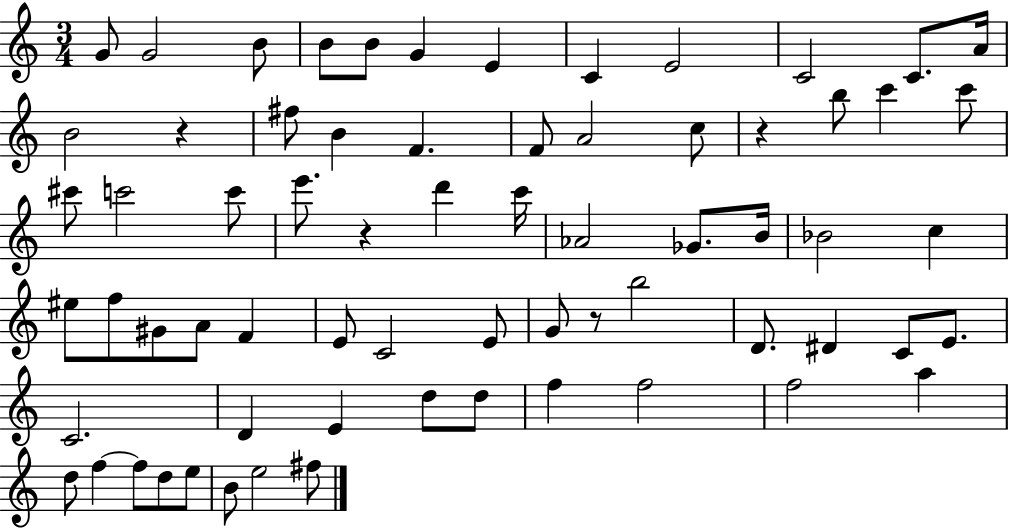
{
  \clef treble
  \numericTimeSignature
  \time 3/4
  \key c \major
  g'8 g'2 b'8 | b'8 b'8 g'4 e'4 | c'4 e'2 | c'2 c'8. a'16 | \break b'2 r4 | fis''8 b'4 f'4. | f'8 a'2 c''8 | r4 b''8 c'''4 c'''8 | \break cis'''8 c'''2 c'''8 | e'''8. r4 d'''4 c'''16 | aes'2 ges'8. b'16 | bes'2 c''4 | \break eis''8 f''8 gis'8 a'8 f'4 | e'8 c'2 e'8 | g'8 r8 b''2 | d'8. dis'4 c'8 e'8. | \break c'2. | d'4 e'4 d''8 d''8 | f''4 f''2 | f''2 a''4 | \break d''8 f''4~ f''8 d''8 e''8 | b'8 e''2 fis''8 | \bar "|."
}